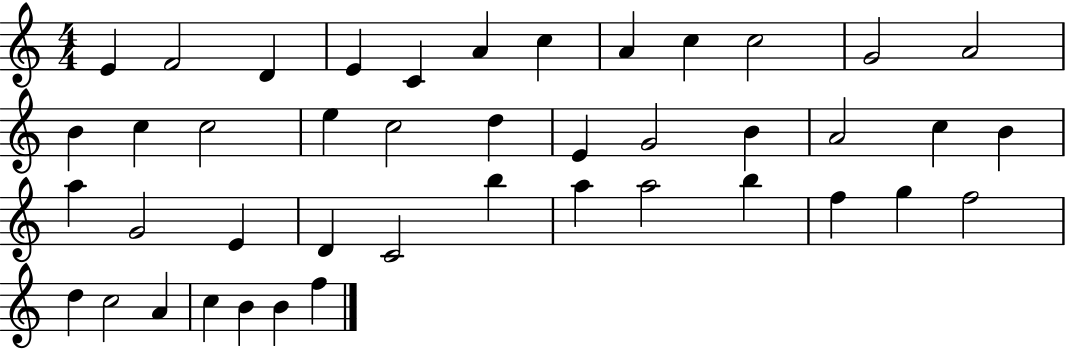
{
  \clef treble
  \numericTimeSignature
  \time 4/4
  \key c \major
  e'4 f'2 d'4 | e'4 c'4 a'4 c''4 | a'4 c''4 c''2 | g'2 a'2 | \break b'4 c''4 c''2 | e''4 c''2 d''4 | e'4 g'2 b'4 | a'2 c''4 b'4 | \break a''4 g'2 e'4 | d'4 c'2 b''4 | a''4 a''2 b''4 | f''4 g''4 f''2 | \break d''4 c''2 a'4 | c''4 b'4 b'4 f''4 | \bar "|."
}